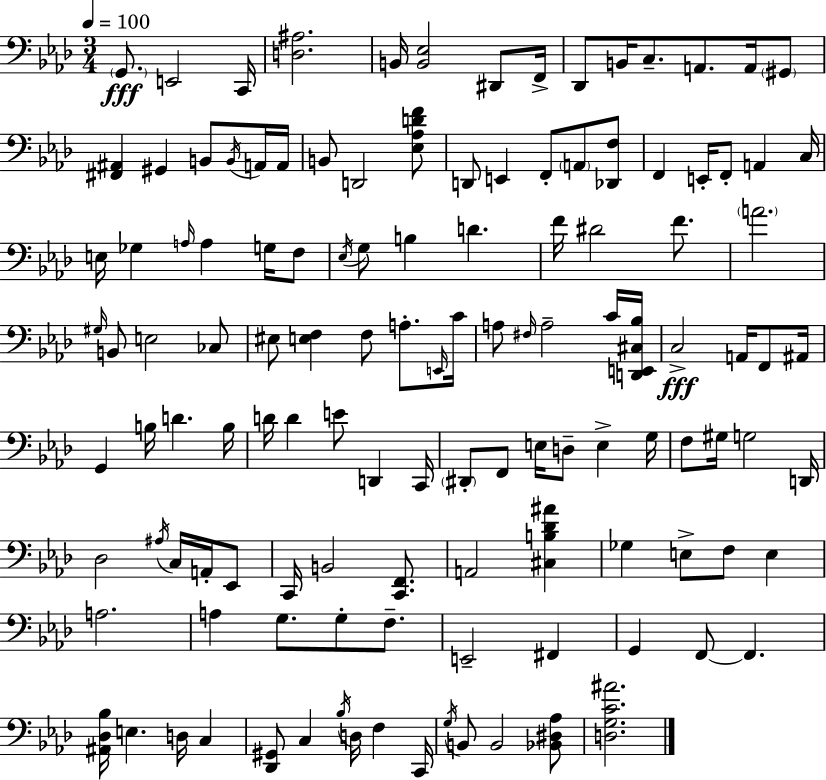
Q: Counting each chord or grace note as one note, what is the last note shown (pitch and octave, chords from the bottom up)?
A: [D3,G3,C4,A#4]